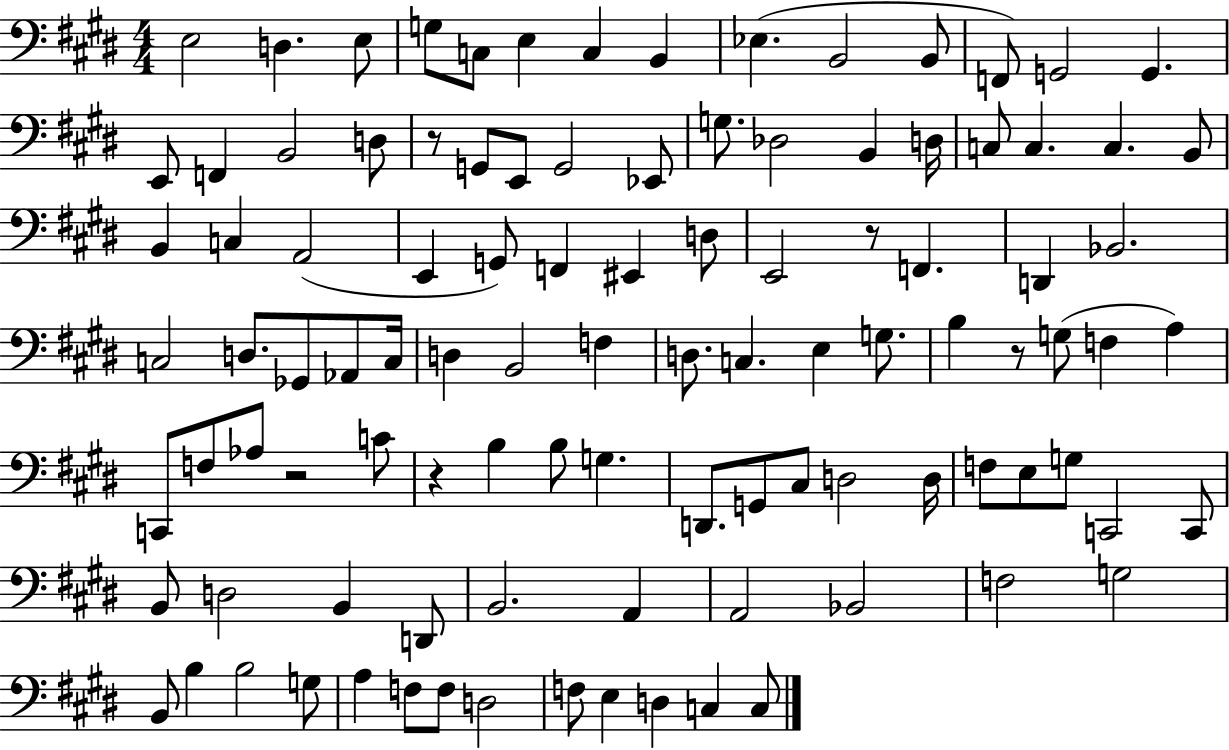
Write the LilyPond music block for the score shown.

{
  \clef bass
  \numericTimeSignature
  \time 4/4
  \key e \major
  e2 d4. e8 | g8 c8 e4 c4 b,4 | ees4.( b,2 b,8 | f,8) g,2 g,4. | \break e,8 f,4 b,2 d8 | r8 g,8 e,8 g,2 ees,8 | g8. des2 b,4 d16 | c8 c4. c4. b,8 | \break b,4 c4 a,2( | e,4 g,8) f,4 eis,4 d8 | e,2 r8 f,4. | d,4 bes,2. | \break c2 d8. ges,8 aes,8 c16 | d4 b,2 f4 | d8. c4. e4 g8. | b4 r8 g8( f4 a4) | \break c,8 f8 aes8 r2 c'8 | r4 b4 b8 g4. | d,8. g,8 cis8 d2 d16 | f8 e8 g8 c,2 c,8 | \break b,8 d2 b,4 d,8 | b,2. a,4 | a,2 bes,2 | f2 g2 | \break b,8 b4 b2 g8 | a4 f8 f8 d2 | f8 e4 d4 c4 c8 | \bar "|."
}